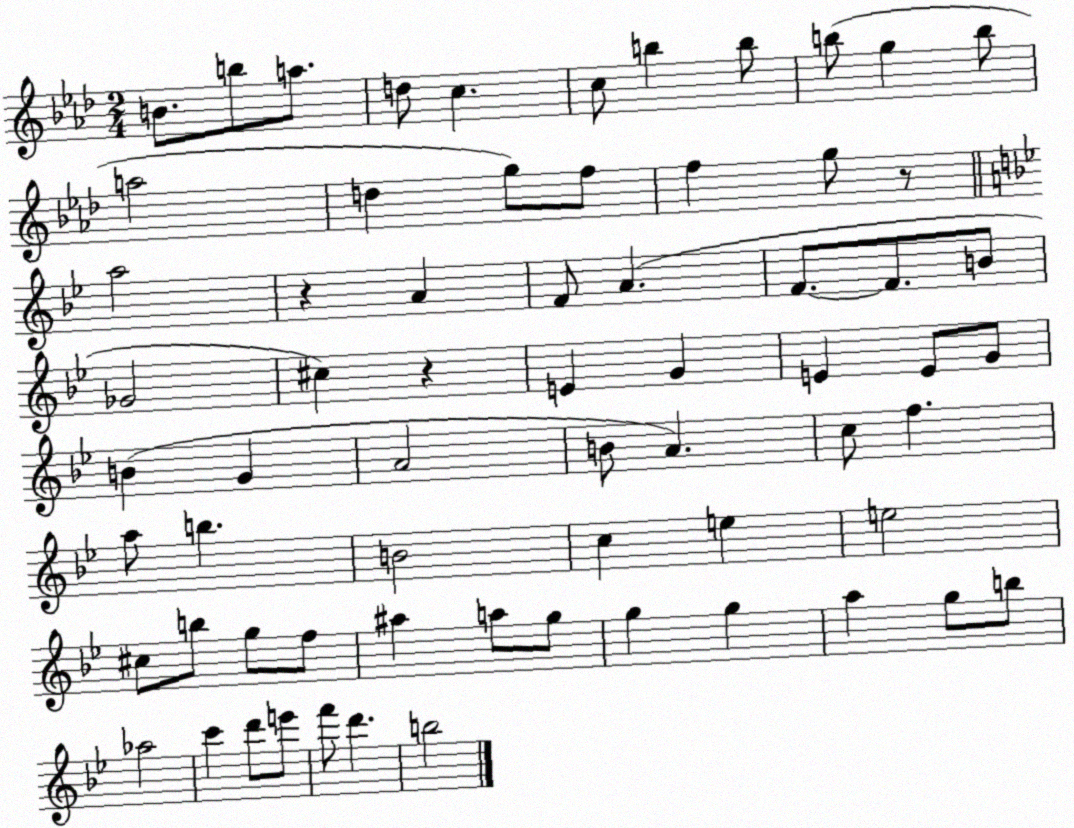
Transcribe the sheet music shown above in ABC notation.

X:1
T:
M:2/4
L:1/8
K:Ab
=B3/2 =b =a3/2 | =d c3 | c =b2 =b | (=b g2 =b |
=a4 | =d2 g) f | f2 g z ||
K:Bb
a4 | z2 A2 | F (A3 | F3/2- F3/2 =B |
_G4 | ^c2) z2 | =E2 G2 | =E2 =E G |
(=B2 G2 | A4 | =B A3) | c f3 |
a =b3 | =B4 | c2 =e2 | =e4 |
^c =b g f | ^a2 =a g | g2 g2 | a2 g =b |
_a4 | c'2 d' =e' | f' d'3 | =b4 |]